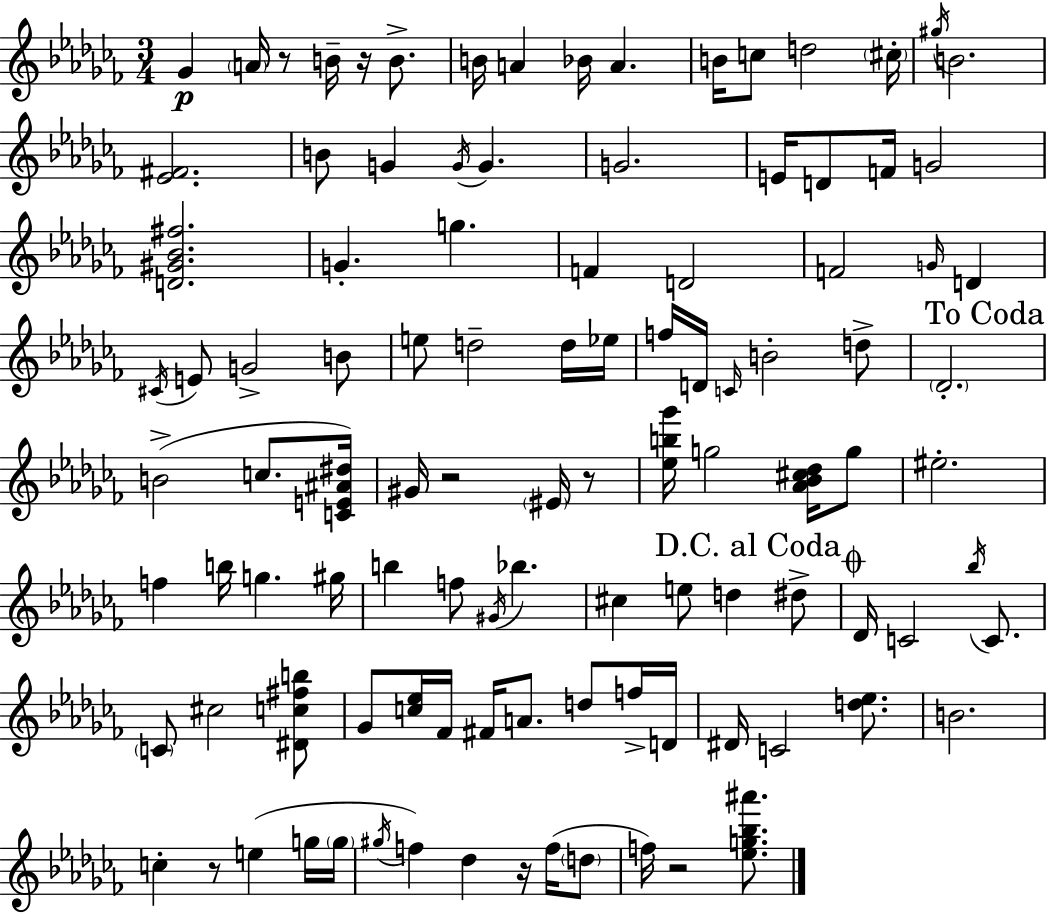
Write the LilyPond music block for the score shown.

{
  \clef treble
  \numericTimeSignature
  \time 3/4
  \key aes \minor
  ges'4\p \parenthesize a'16 r8 b'16-- r16 b'8.-> | b'16 a'4 bes'16 a'4. | b'16 c''8 d''2 \parenthesize cis''16-. | \acciaccatura { gis''16 } b'2. | \break <ees' fis'>2. | b'8 g'4 \acciaccatura { g'16 } g'4. | g'2. | e'16 d'8 f'16 g'2 | \break <d' gis' bes' fis''>2. | g'4.-. g''4. | f'4 d'2 | f'2 \grace { g'16 } d'4 | \break \acciaccatura { cis'16 } e'8 g'2-> b'8 | e''8 d''2-- d''16 ees''16 | f''16 d'16 \grace { c'16 } b'2-. d''8-> | \parenthesize des'2.-. | \break \once \override Score.RehearsalMark.break-visibility = #begin-of-line-invisible \once \override Score.RehearsalMark.self-alignment-X = #RIGHT \mark "To Coda" b'2->( c''8. <c' e' ais' dis''>16) | gis'16 r2 \parenthesize eis'16 r8 | <ees'' b'' ges'''>16 g''2 <aes' bes' cis'' des''>16 g''8 | eis''2.-. | \break f''4 b''16 g''4. gis''16 | b''4 f''8 \acciaccatura { gis'16 } bes''4. | cis''4 e''8 d''4 dis''8-> | \once \override Score.RehearsalMark.break-visibility = #begin-of-line-invisible \once \override Score.RehearsalMark.self-alignment-X = #RIGHT \mark "D.C. al Coda" <>^\markup { \musicglyph "scripts.coda" } des'16 c'2 \acciaccatura { bes''16 } c'8. | \break \parenthesize c'8 cis''2 <dis' c'' fis'' b''>8 | ges'8 <c'' ees''>16 fes'16 fis'16 a'8. d''8 f''16-> d'16 | dis'16 c'2 <d'' ees''>8. | b'2. | \break c''4-. r8 e''4( g''16 \parenthesize g''16 | \acciaccatura { gis''16 }) f''4 des''4 r16 f''16( \parenthesize d''8 | f''16) r2 <ees'' g'' bes'' ais'''>8. | \bar "|."
}